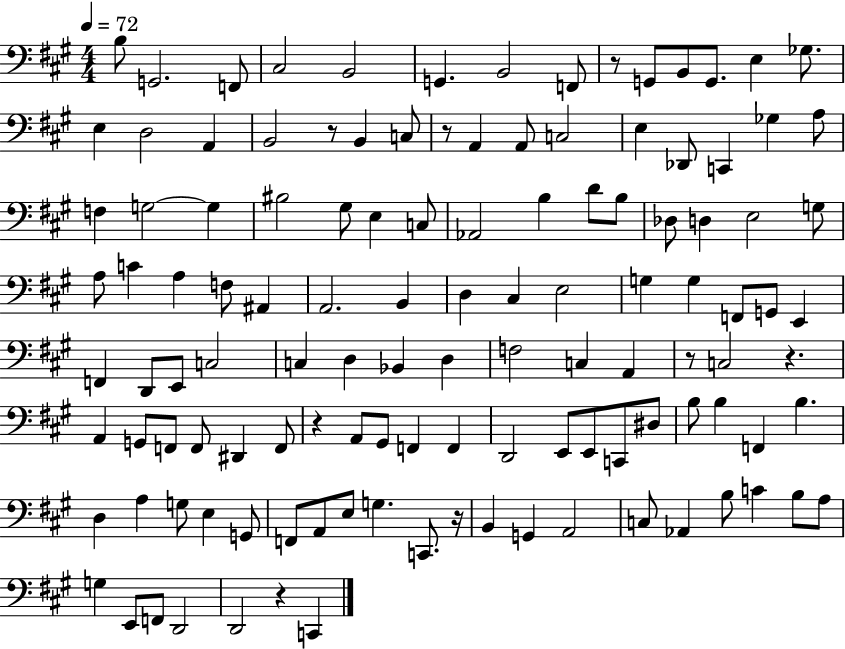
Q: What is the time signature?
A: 4/4